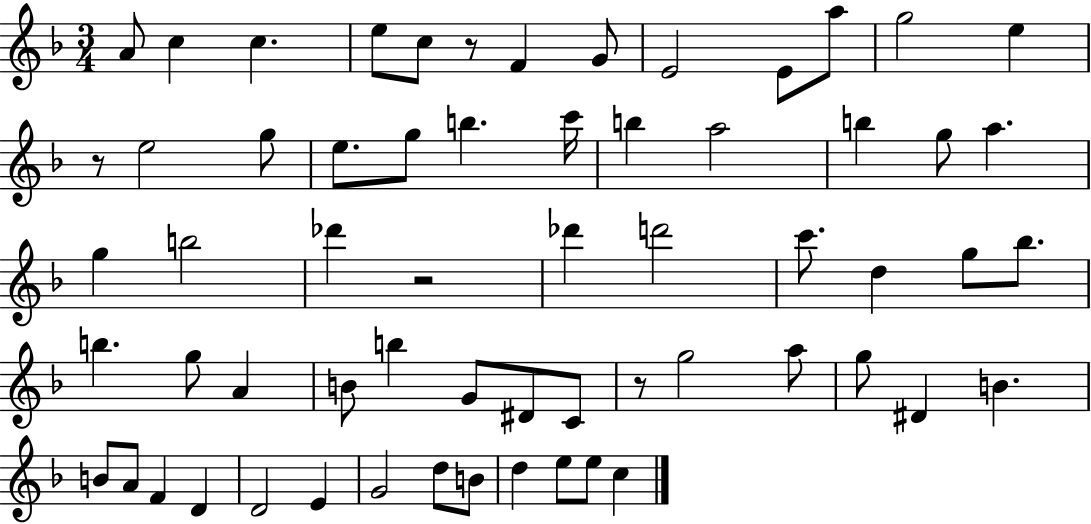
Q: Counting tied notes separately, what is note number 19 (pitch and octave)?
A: B5